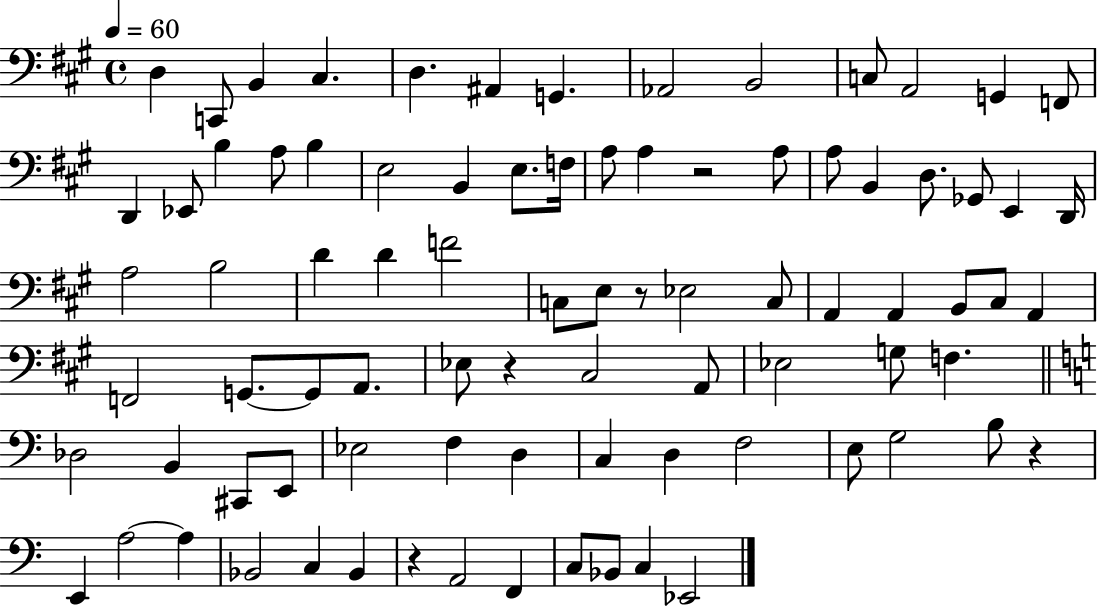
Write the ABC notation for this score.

X:1
T:
M:C
L:1/8
Q:1/4=60
K:A clef=bass
D,2 =C,, B,,2 ^C,3 | D,3 ^A,,2 =G,,3 | _A,,4 B,,4 | =C, A,,4 =G,,2 =F,, |
D,,2 _E,, B,2 A, B,2 | E,4 B,,2 E,3/2 =F,/2 | A, A,2 z4 A, | A, B,,2 D,3/2 _G,, E,,2 D,,/2 |
A,4 B,4 | D2 D2 =F4 | =C, E, z _E,4 =C, | A,,2 A,,2 B,, C, A,,2 |
=F,,4 =G,,3/2- =G,, A,,3/2 | _E, z2 C,4 A,, | _E,4 =G, =F,3 ||
K:C clef=bass
_D,4 B,,2 ^C,, E,, | _E,4 F,2 D,2 | C,2 D,2 F,4 | E, G,4 B, z2 |
E,,2 A,4- A,2 | _B,,4 C,2 _B,,2 | z2 A,,4 F,,2 | C, _B,, C,2 _E,,4 |]